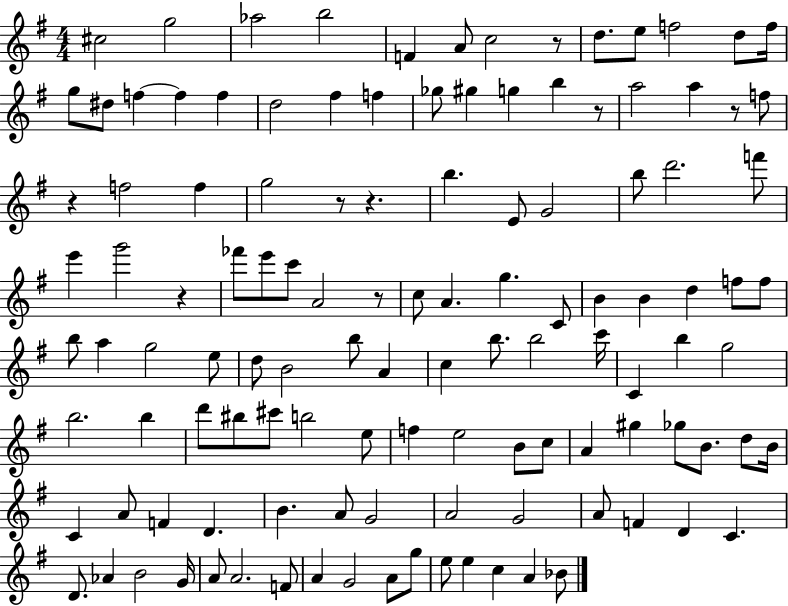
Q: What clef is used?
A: treble